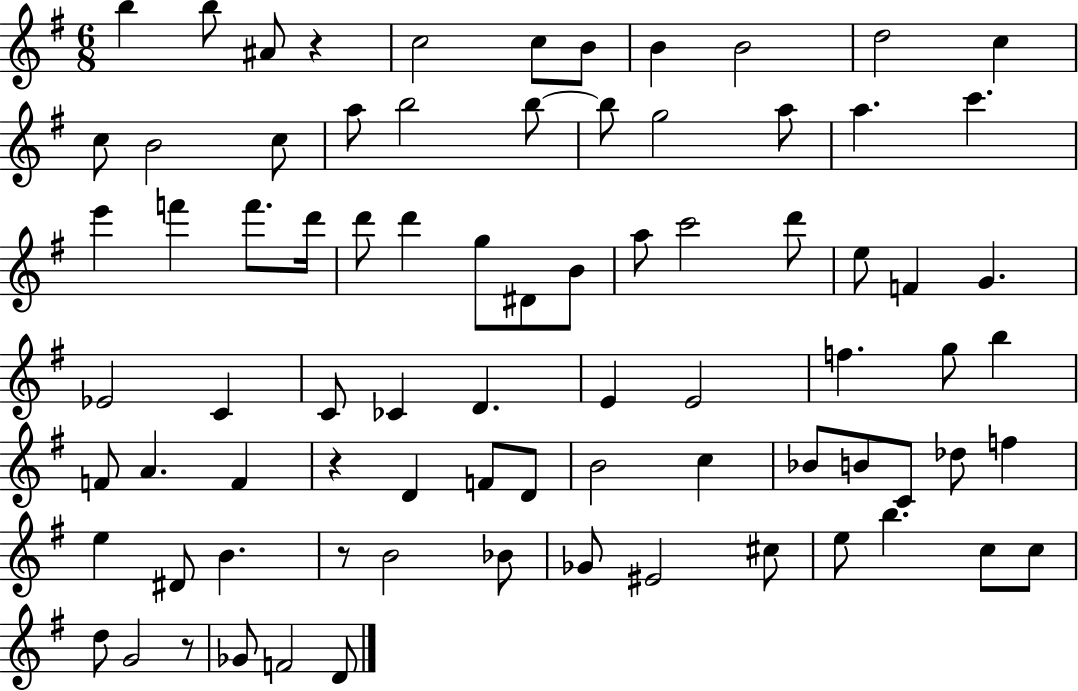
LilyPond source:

{
  \clef treble
  \numericTimeSignature
  \time 6/8
  \key g \major
  b''4 b''8 ais'8 r4 | c''2 c''8 b'8 | b'4 b'2 | d''2 c''4 | \break c''8 b'2 c''8 | a''8 b''2 b''8~ | b''8 g''2 a''8 | a''4. c'''4. | \break e'''4 f'''4 f'''8. d'''16 | d'''8 d'''4 g''8 dis'8 b'8 | a''8 c'''2 d'''8 | e''8 f'4 g'4. | \break ees'2 c'4 | c'8 ces'4 d'4. | e'4 e'2 | f''4. g''8 b''4 | \break f'8 a'4. f'4 | r4 d'4 f'8 d'8 | b'2 c''4 | bes'8 b'8 c'8 des''8 f''4 | \break e''4 dis'8 b'4. | r8 b'2 bes'8 | ges'8 eis'2 cis''8 | e''8 b''4. c''8 c''8 | \break d''8 g'2 r8 | ges'8 f'2 d'8 | \bar "|."
}